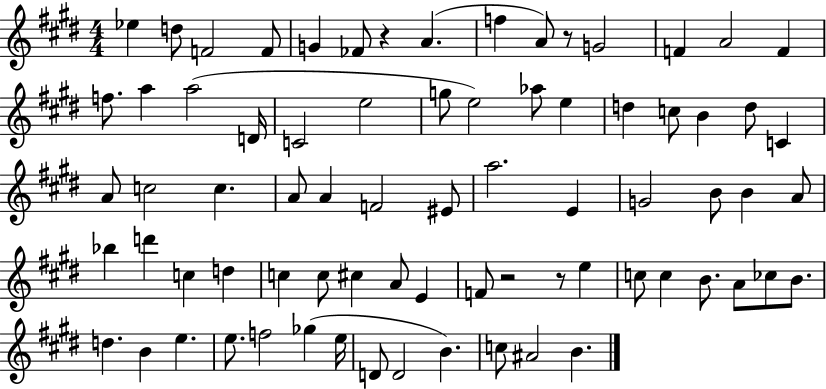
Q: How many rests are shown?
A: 4